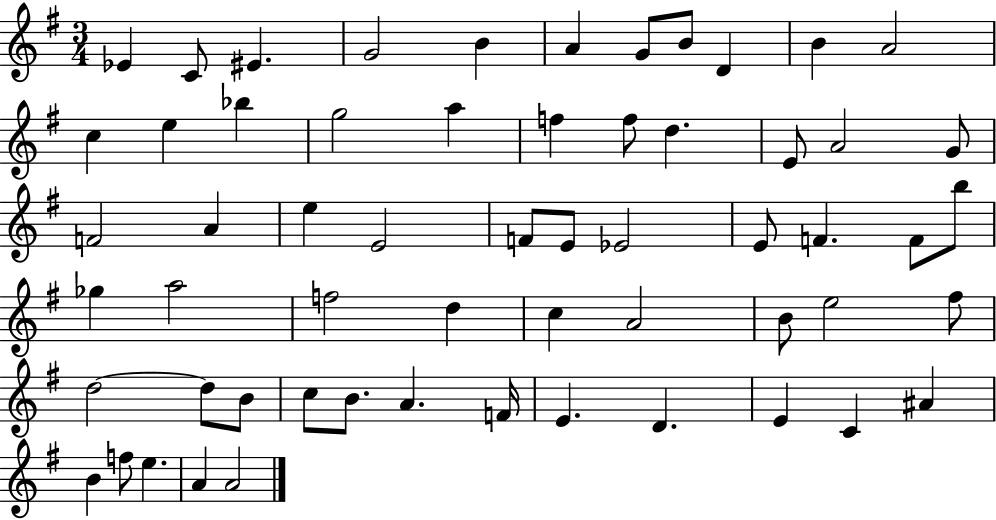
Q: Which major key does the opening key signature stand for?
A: G major